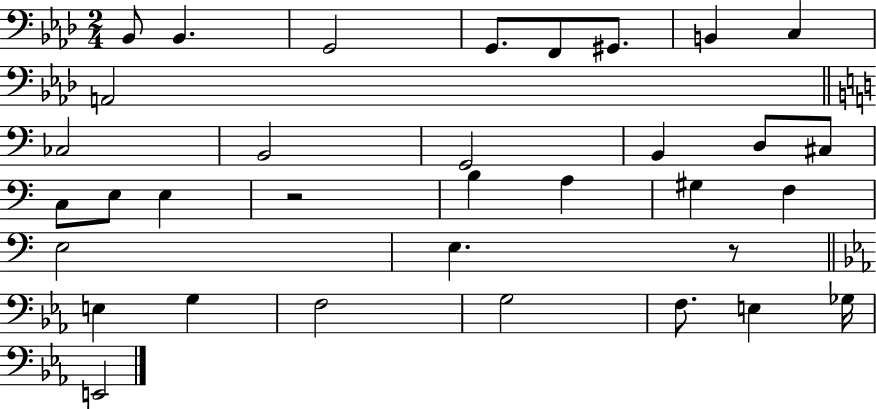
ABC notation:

X:1
T:
M:2/4
L:1/8
K:Ab clef=bass
B,, B,,3 | G,,4 | G,,3/2 F,, ^G,,3/2 | =B,,2 C,2 |
=A,,4 ||
K:Am clef=bass
_C,4 | B,,4 | G,,4 | B,,2 D, ^C, |
C, E, E,2 | z4 | B,2 A,2 | ^G,2 F,2 |
E,4 | E,3 z ||
K:Eb clef=bass
=E,2 G,2 | F,4 | G,4 | F,3/2 =E,2 _G,/2 |
=E,,4 |]